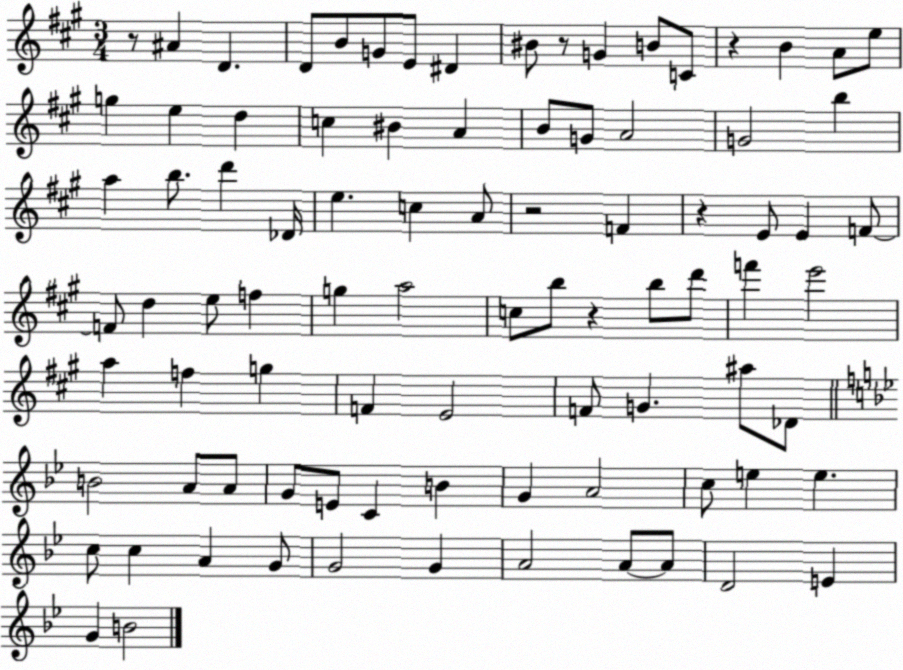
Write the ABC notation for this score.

X:1
T:
M:3/4
L:1/8
K:A
z ^A2 D3 | D B =G E ^D2 | ^B z =G2 =B =C | z2 B2 A e |
=g2 e2 d2 | =c2 ^B2 A2 | B =G A4 | =G4 b2 |
a2 b3/2 d'2 _D/2 | e3 =c2 A | z4 =F2 | z2 E E2 =F- |
=F d2 e =f2 | =g2 a4 | =c b z2 b d' | =f'2 e'4 |
a2 =f2 =g2 | =F2 E4 | =F =G3 ^a _D ||
K:Bb
=B4 A A | G =E C2 =B2 | G2 A4 | c =e2 =e3 |
c c2 A2 G | G4 G2 | A4 A- A | D4 =E2 |
G2 =B4 |]